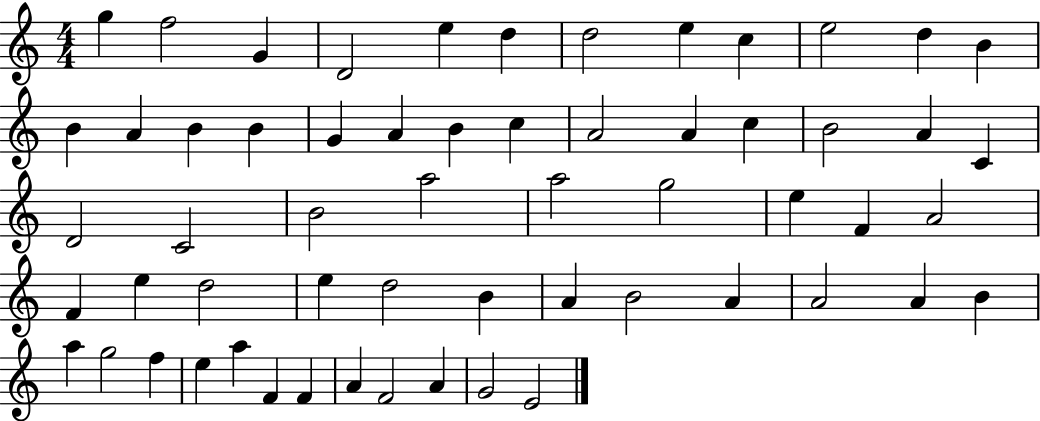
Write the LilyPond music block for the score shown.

{
  \clef treble
  \numericTimeSignature
  \time 4/4
  \key c \major
  g''4 f''2 g'4 | d'2 e''4 d''4 | d''2 e''4 c''4 | e''2 d''4 b'4 | \break b'4 a'4 b'4 b'4 | g'4 a'4 b'4 c''4 | a'2 a'4 c''4 | b'2 a'4 c'4 | \break d'2 c'2 | b'2 a''2 | a''2 g''2 | e''4 f'4 a'2 | \break f'4 e''4 d''2 | e''4 d''2 b'4 | a'4 b'2 a'4 | a'2 a'4 b'4 | \break a''4 g''2 f''4 | e''4 a''4 f'4 f'4 | a'4 f'2 a'4 | g'2 e'2 | \break \bar "|."
}